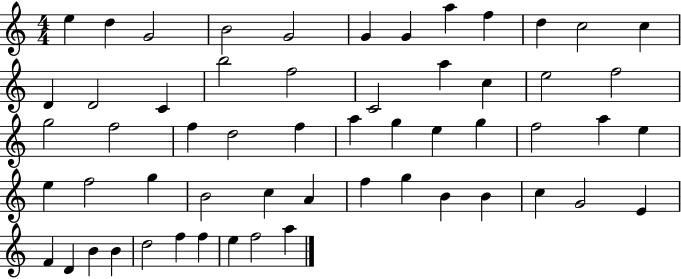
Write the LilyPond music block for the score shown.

{
  \clef treble
  \numericTimeSignature
  \time 4/4
  \key c \major
  e''4 d''4 g'2 | b'2 g'2 | g'4 g'4 a''4 f''4 | d''4 c''2 c''4 | \break d'4 d'2 c'4 | b''2 f''2 | c'2 a''4 c''4 | e''2 f''2 | \break g''2 f''2 | f''4 d''2 f''4 | a''4 g''4 e''4 g''4 | f''2 a''4 e''4 | \break e''4 f''2 g''4 | b'2 c''4 a'4 | f''4 g''4 b'4 b'4 | c''4 g'2 e'4 | \break f'4 d'4 b'4 b'4 | d''2 f''4 f''4 | e''4 f''2 a''4 | \bar "|."
}